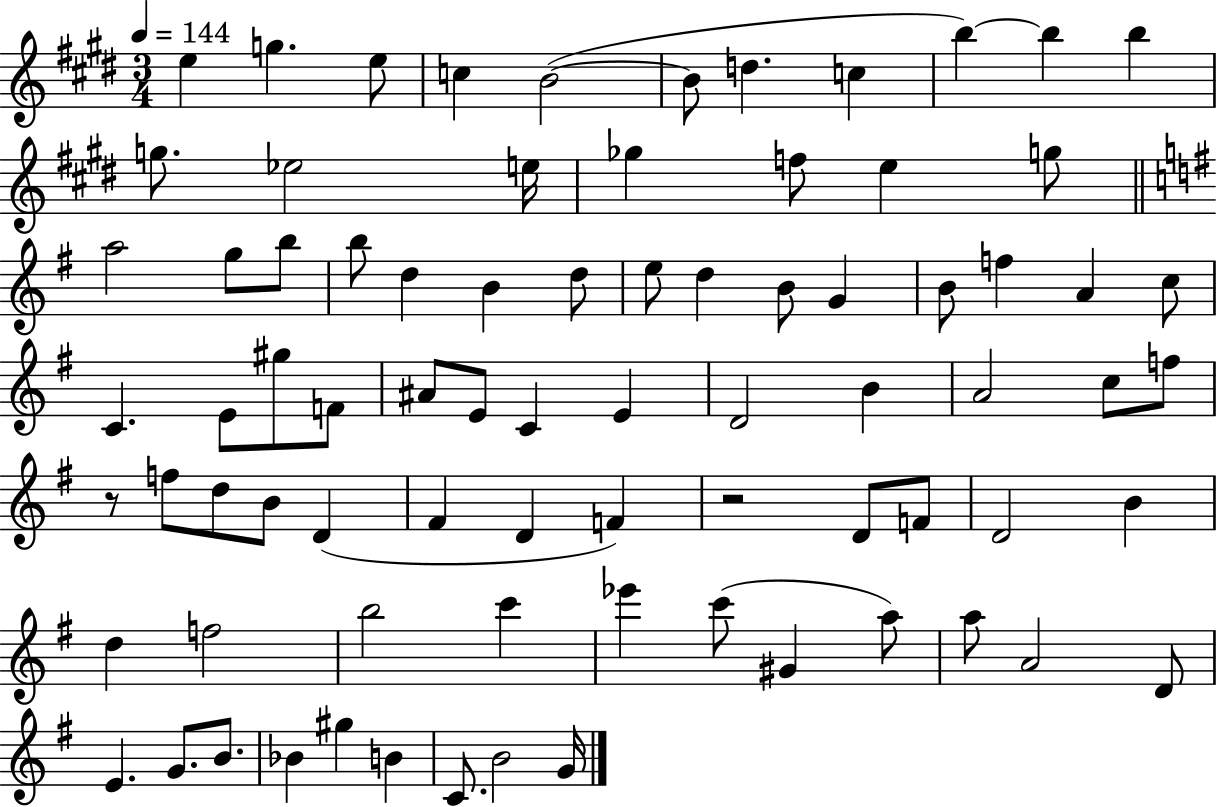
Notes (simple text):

E5/q G5/q. E5/e C5/q B4/h B4/e D5/q. C5/q B5/q B5/q B5/q G5/e. Eb5/h E5/s Gb5/q F5/e E5/q G5/e A5/h G5/e B5/e B5/e D5/q B4/q D5/e E5/e D5/q B4/e G4/q B4/e F5/q A4/q C5/e C4/q. E4/e G#5/e F4/e A#4/e E4/e C4/q E4/q D4/h B4/q A4/h C5/e F5/e R/e F5/e D5/e B4/e D4/q F#4/q D4/q F4/q R/h D4/e F4/e D4/h B4/q D5/q F5/h B5/h C6/q Eb6/q C6/e G#4/q A5/e A5/e A4/h D4/e E4/q. G4/e. B4/e. Bb4/q G#5/q B4/q C4/e. B4/h G4/s